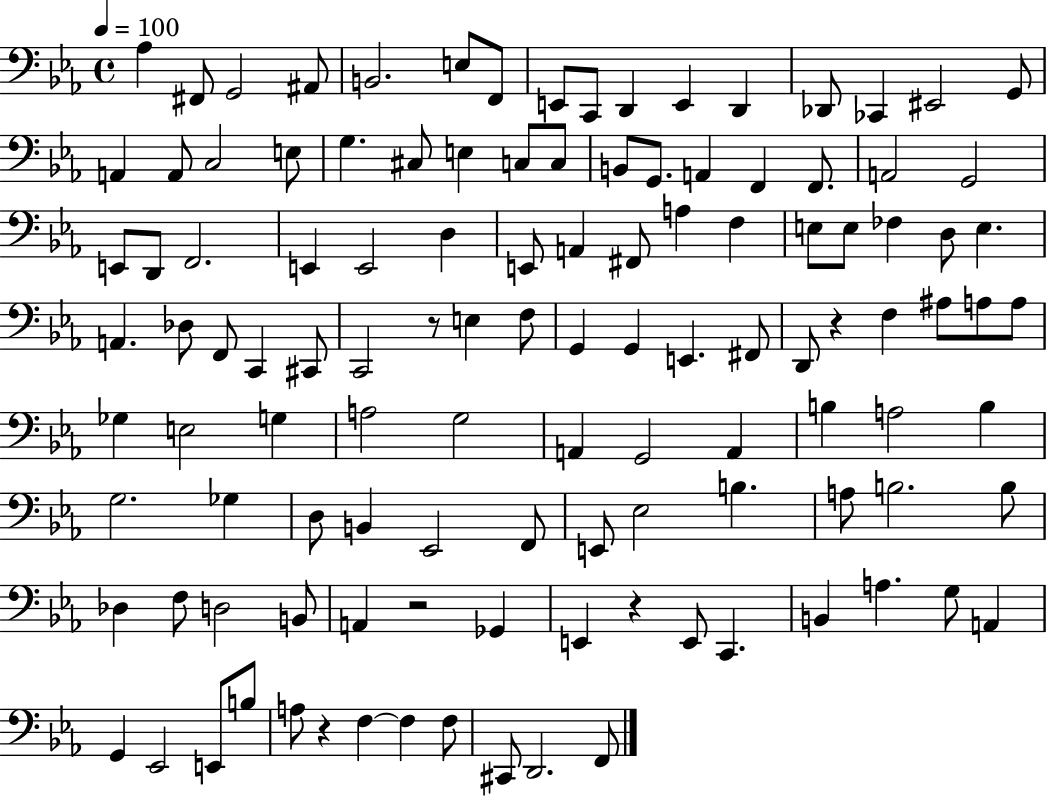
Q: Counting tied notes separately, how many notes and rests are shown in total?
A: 117